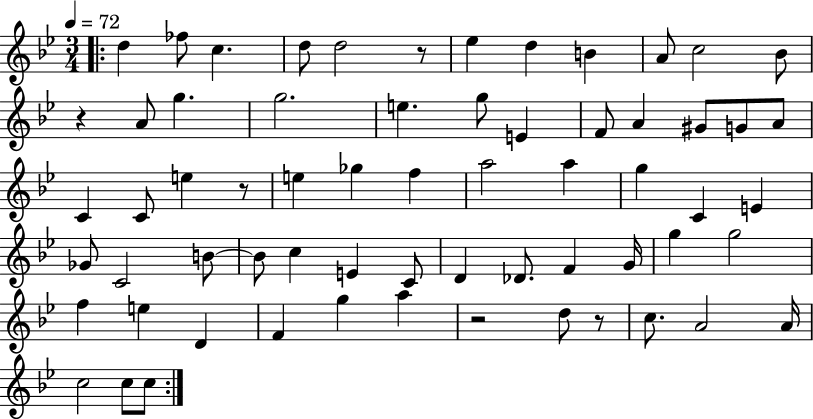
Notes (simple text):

D5/q Fb5/e C5/q. D5/e D5/h R/e Eb5/q D5/q B4/q A4/e C5/h Bb4/e R/q A4/e G5/q. G5/h. E5/q. G5/e E4/q F4/e A4/q G#4/e G4/e A4/e C4/q C4/e E5/q R/e E5/q Gb5/q F5/q A5/h A5/q G5/q C4/q E4/q Gb4/e C4/h B4/e B4/e C5/q E4/q C4/e D4/q Db4/e. F4/q G4/s G5/q G5/h F5/q E5/q D4/q F4/q G5/q A5/q R/h D5/e R/e C5/e. A4/h A4/s C5/h C5/e C5/e